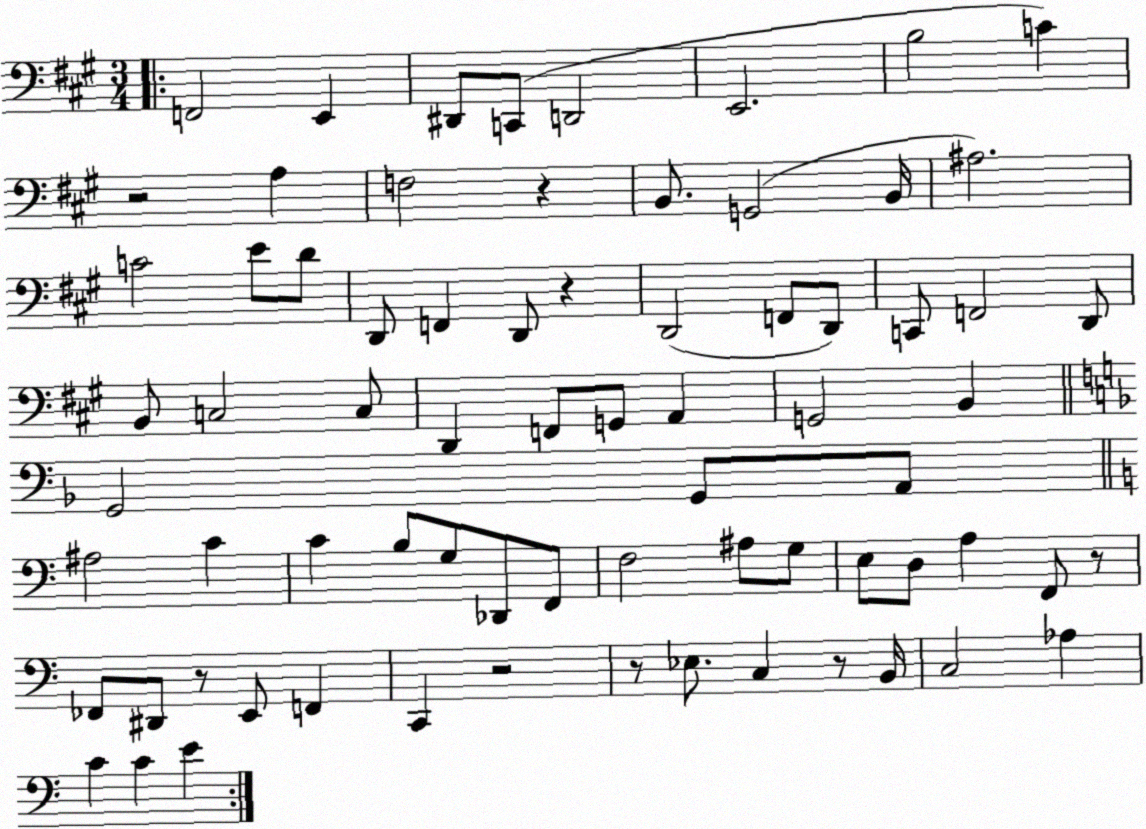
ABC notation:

X:1
T:
M:3/4
L:1/8
K:A clef=bass
|: =F,,4 E,,2 | ^D,, (=C,, =D,,4 | E,,6 | B,4 =C2) |
z4 A,2 | =F,4 z2 | B,,3/2 (=G,,4 B,,/2 | ^A,6) |
=C4 E D | D,, =F,,2 D,, z2 | (D,,4 =F,, D,,) | =C,, =F,,4 D,, |
B,, =C,4 =C, | D,,2 =F,, =G,, A,,2 | =G,,4 B,,2 ||
K:F clef=bass
G,,4 G,, A,, ||
K:C clef=bass
^A,4 C2 | C2 B, G, _D,, F,, | F,4 ^A, G, | E, D, A,2 F,, z |
_F,, ^D,, z E,, =F,,2 | C,,2 z4 | z _E,3/2 C,2 z B,,/2 | C,4 _A,2 |
C2 C2 E2 :|